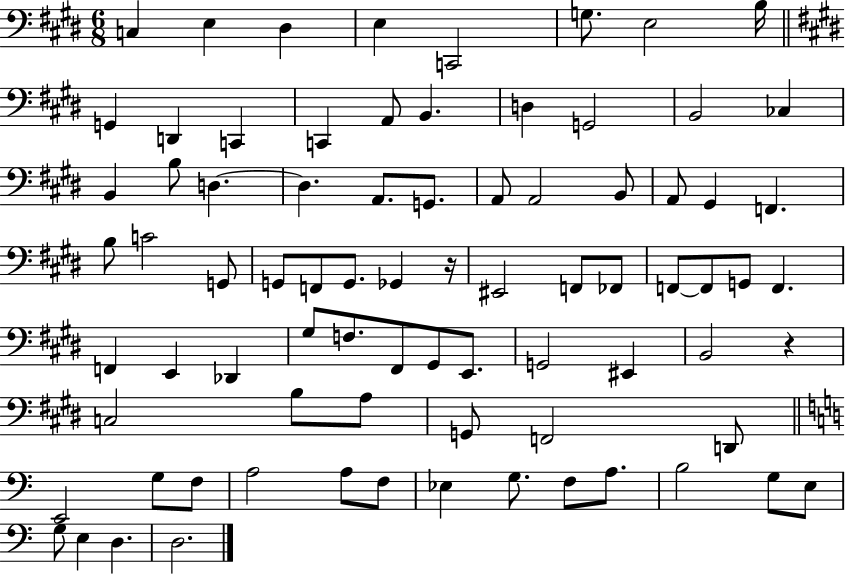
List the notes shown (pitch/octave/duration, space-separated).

C3/q E3/q D#3/q E3/q C2/h G3/e. E3/h B3/s G2/q D2/q C2/q C2/q A2/e B2/q. D3/q G2/h B2/h Cb3/q B2/q B3/e D3/q. D3/q. A2/e. G2/e. A2/e A2/h B2/e A2/e G#2/q F2/q. B3/e C4/h G2/e G2/e F2/e G2/e. Gb2/q R/s E#2/h F2/e Fb2/e F2/e F2/e G2/e F2/q. F2/q E2/q Db2/q G#3/e F3/e. F#2/e G#2/e E2/e. G2/h E#2/q B2/h R/q C3/h B3/e A3/e G2/e F2/h D2/e E2/h G3/e F3/e A3/h A3/e F3/e Eb3/q G3/e. F3/e A3/e. B3/h G3/e E3/e G3/e E3/q D3/q. D3/h.